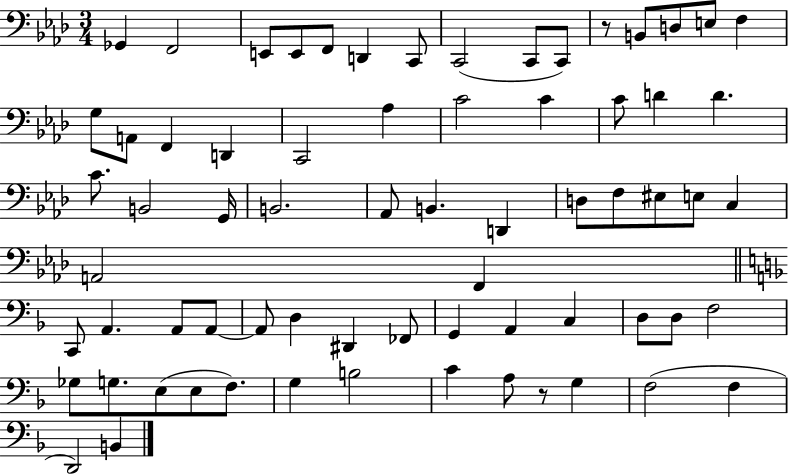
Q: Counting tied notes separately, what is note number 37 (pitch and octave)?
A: C3